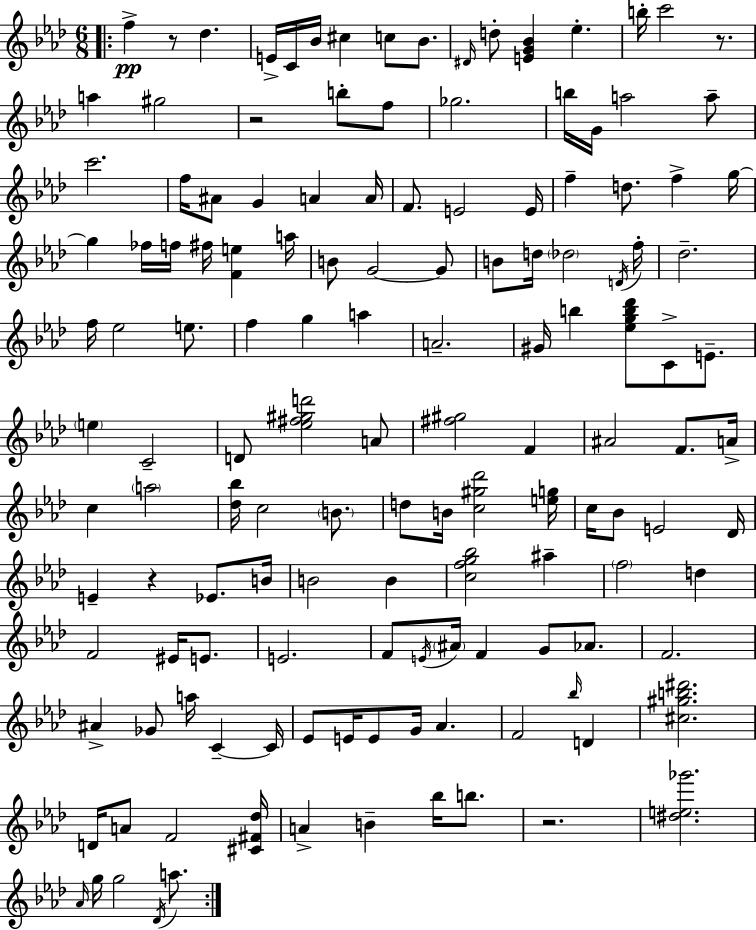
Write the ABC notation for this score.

X:1
T:
M:6/8
L:1/8
K:Fm
|: !pp!!accent!f2 z d3 | !accent!=E/2 C/2 B/2 ^c2 =c B3/2 | {^D/2} .=d [=EGB]2 ._e3 | .=b/2 c'4 z3/2 |
=a2 ^g4 | z4 .=b f | _g6 | =b/2 G/2 =a4 !tenuto!=a |
c'6 | f/2 ^A G2 =A2 =A/2 | F3/2 =E4 =E/2 | !tenuto!f2 =d3/2 !accent!f2 g/2- |
g2 _f/2 =f/2 ^f/2 [=F=e]2 =a/2 | =B G4- G | =B =d/2 _d4 {/=D/2} .f/2 | !tenuto!d6 |
f/2 e4 =e3/2 | f2 g2 =a2 | !tenuto!=A6 | ^G/2 =b2 [e=g=bd'] !accent!C !tenuto!=E3/2 |
=e2 !tenuto!C4 | =D [e^f^g=d']4 =A | [^f^g]4 =F2 | ^A4 F3/2 !accent!=A/2 |
c2 =a4 | [db]/2 c4 =B3/2 | =d =B/2 [c^g_d']4 [=e=g]/2 | c/2 B =E4 D/2 |
!tenuto!=E2 z2 _E3/2 =B/2 | =B4 =B2 | [cfgb]4 !tenuto!^a2 | f4 =d2 |
F4 ^E/2 =E3/2 | =E6 | F {/=E/2} ^A/2 F2 G _A3/2 | F6 |
!accent!^A2 _G =a/2 !tenuto!C2- C/2 | E =E/2 =E G/2 A3 | F4 {b/2} =D2 | [^c^g=b^d']6 |
=D/2 =A F4 [^C^F_d]/2 | !accent!=A2 !tenuto!=B2 _b/2 =b3/2 | z6 | [^d=e_g']6 |
{A/2} g/2 g4 {/D/2} =a3/2 :|